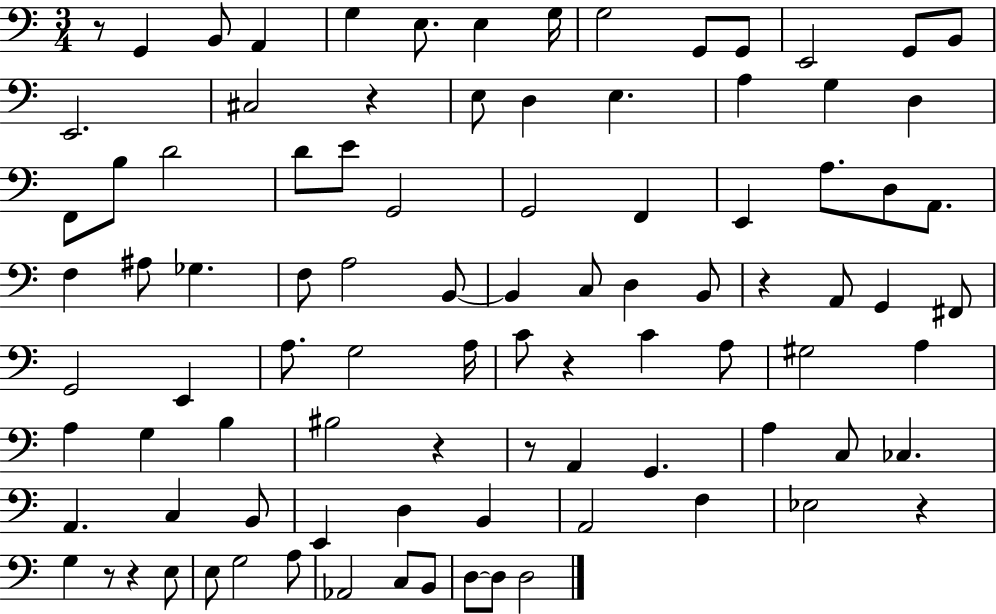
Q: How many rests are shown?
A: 9